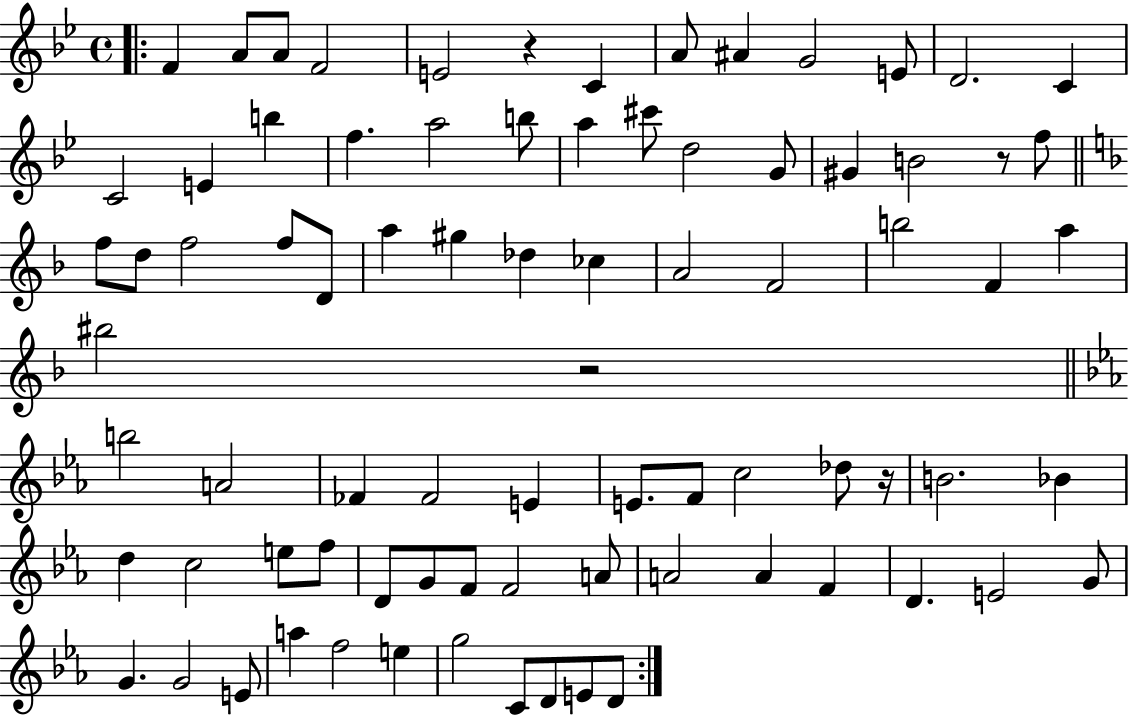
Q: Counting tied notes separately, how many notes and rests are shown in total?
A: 81